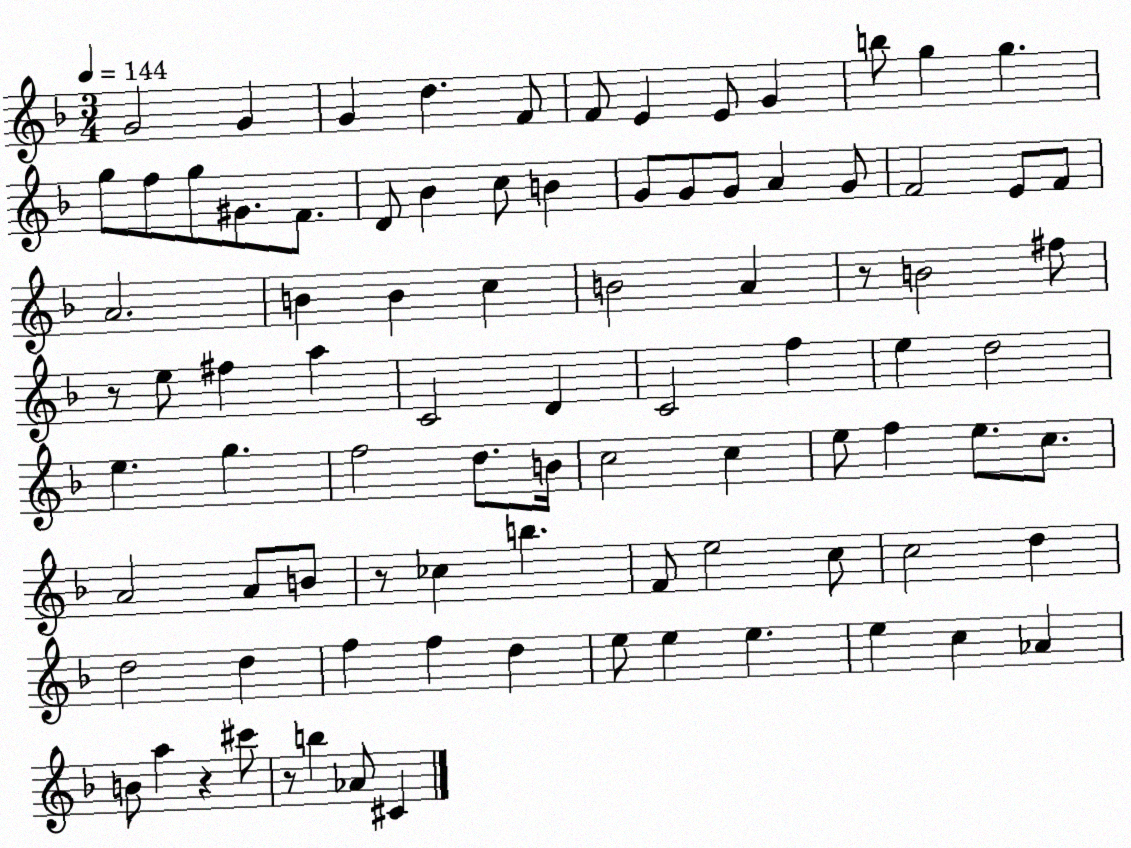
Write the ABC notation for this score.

X:1
T:
M:3/4
L:1/8
Q:1/4=144
K:F
G4 G2 | G2 d3 F | F E2 E G2 | =b g2 g3 |
g f g ^G3/2 F3/2 | D B2 c =B2 | G G G A2 G | F4 E F |
A6 | =B2 =B2 c2 | =B4 A2 | z =B4 ^f |
z e ^f2 a2 | C4 D2 | C4 f2 | e2 d4 |
e3 g3 | f4 d3/2 =B/2 | c4 c2 | e f2 e3/2 c3/2 |
A4 A =B | z _c2 =b3 | F e4 c | c4 d2 |
d4 d2 | f2 f2 d2 | e e2 e3 | e2 c2 _A2 |
=B a2 z2 ^c' | z =b2 _A ^C2 |]